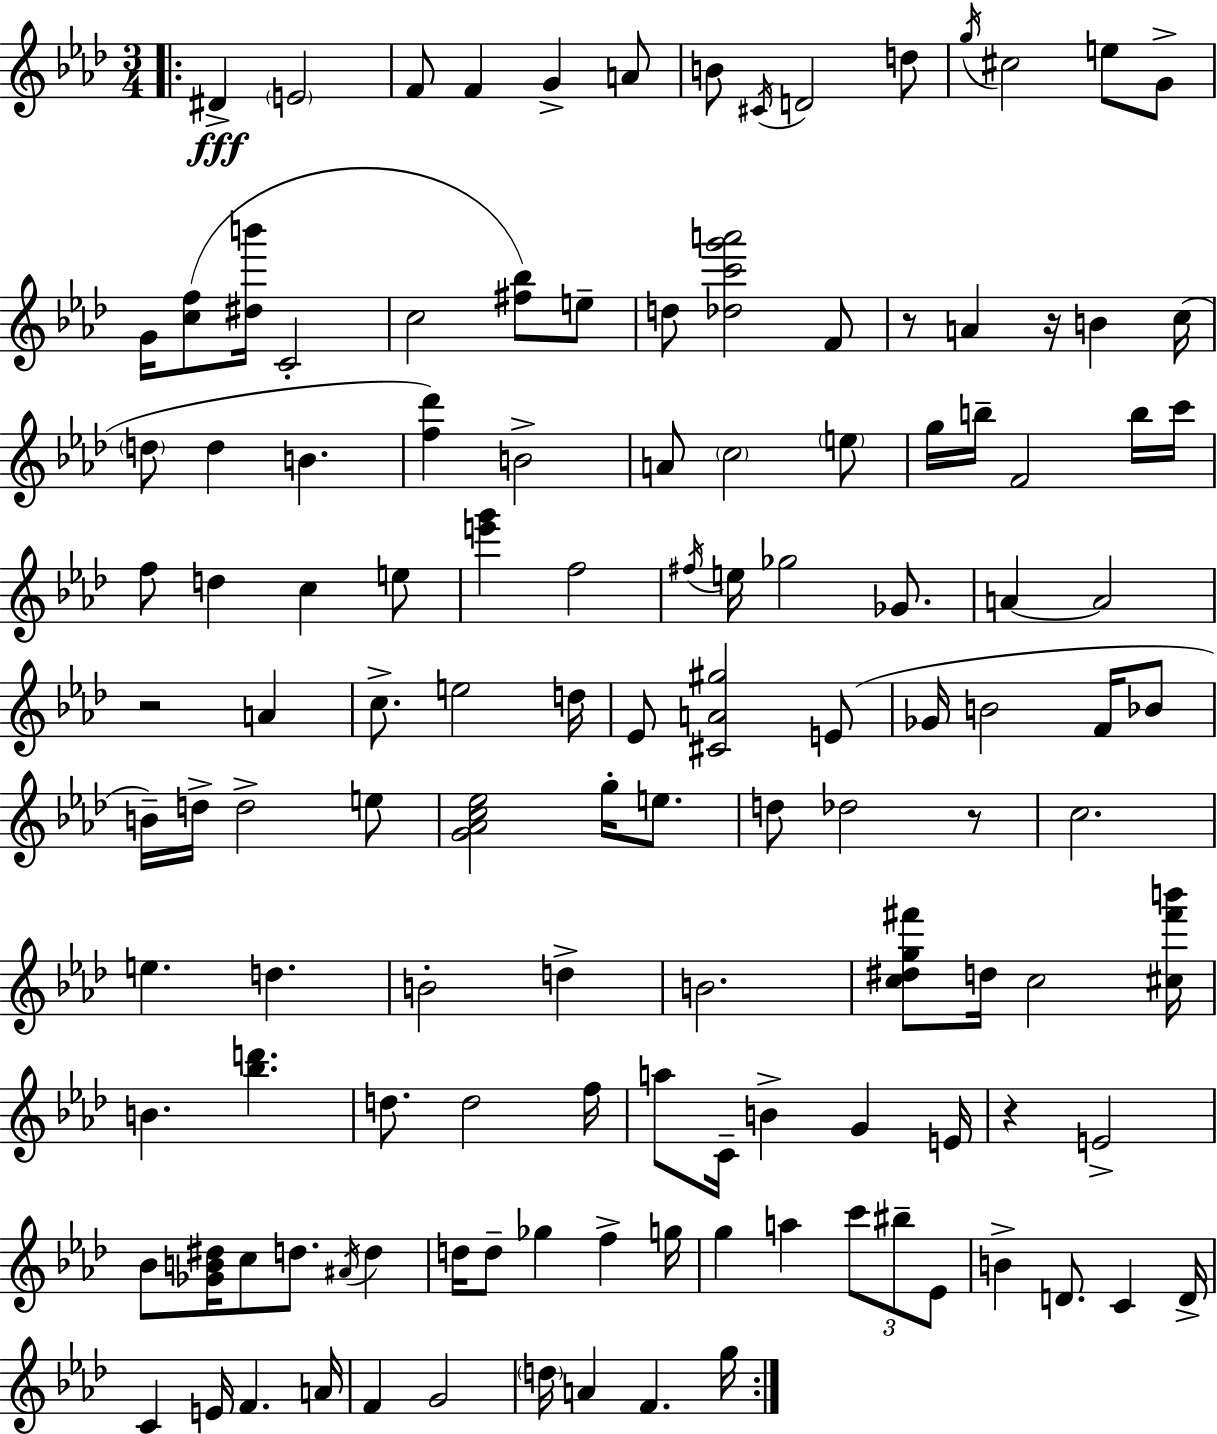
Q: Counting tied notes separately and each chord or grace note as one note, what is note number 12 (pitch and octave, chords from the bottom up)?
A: C#5